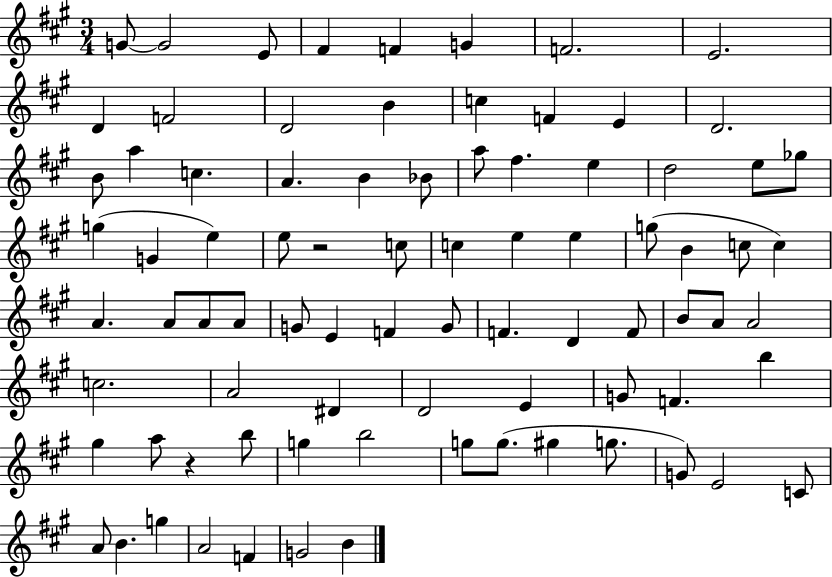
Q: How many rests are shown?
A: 2